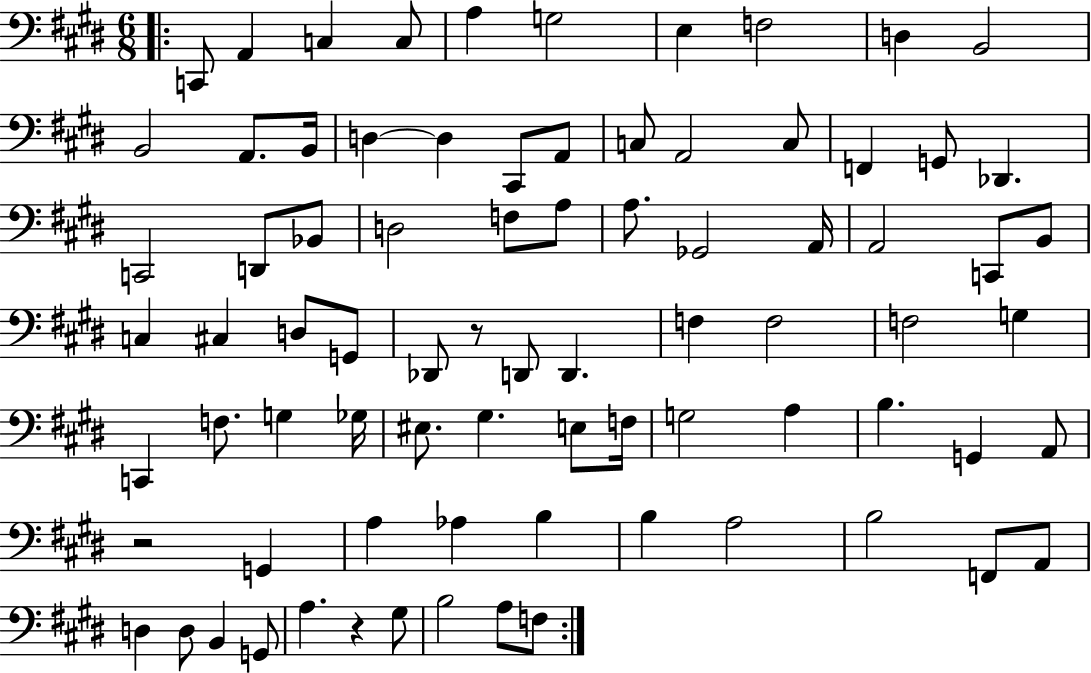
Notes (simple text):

C2/e A2/q C3/q C3/e A3/q G3/h E3/q F3/h D3/q B2/h B2/h A2/e. B2/s D3/q D3/q C#2/e A2/e C3/e A2/h C3/e F2/q G2/e Db2/q. C2/h D2/e Bb2/e D3/h F3/e A3/e A3/e. Gb2/h A2/s A2/h C2/e B2/e C3/q C#3/q D3/e G2/e Db2/e R/e D2/e D2/q. F3/q F3/h F3/h G3/q C2/q F3/e. G3/q Gb3/s E#3/e. G#3/q. E3/e F3/s G3/h A3/q B3/q. G2/q A2/e R/h G2/q A3/q Ab3/q B3/q B3/q A3/h B3/h F2/e A2/e D3/q D3/e B2/q G2/e A3/q. R/q G#3/e B3/h A3/e F3/e